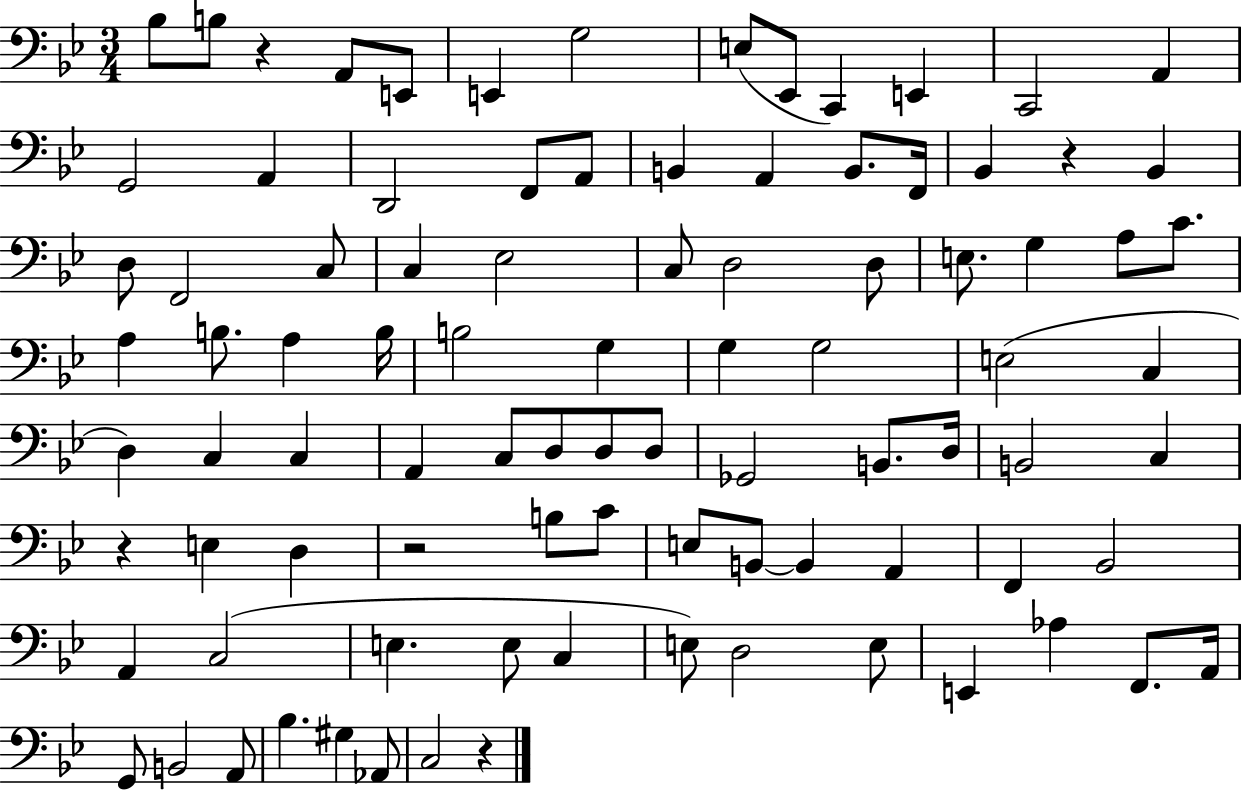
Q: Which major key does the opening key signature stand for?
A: Bb major